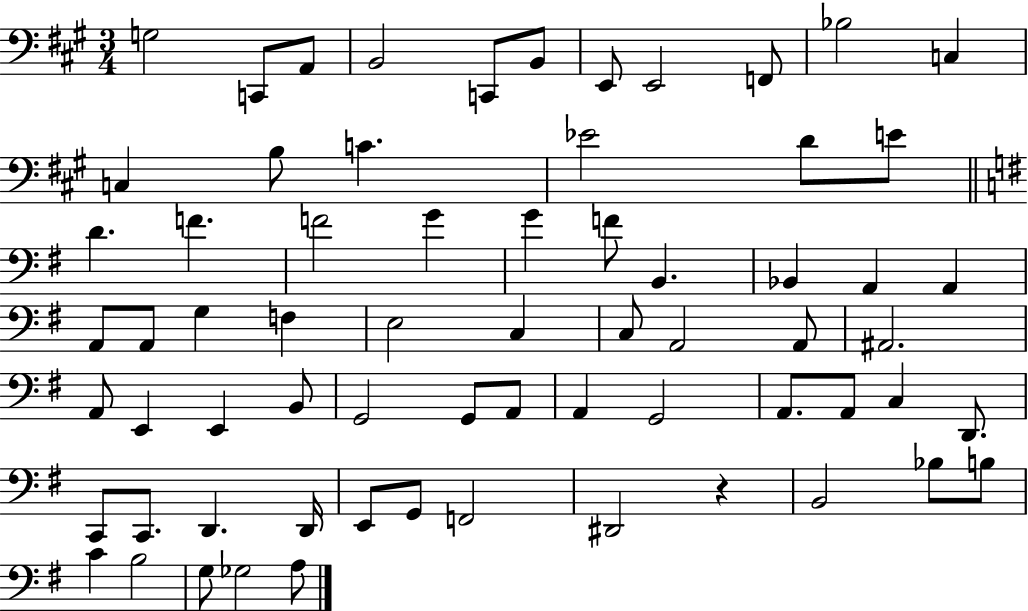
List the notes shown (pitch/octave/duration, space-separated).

G3/h C2/e A2/e B2/h C2/e B2/e E2/e E2/h F2/e Bb3/h C3/q C3/q B3/e C4/q. Eb4/h D4/e E4/e D4/q. F4/q. F4/h G4/q G4/q F4/e B2/q. Bb2/q A2/q A2/q A2/e A2/e G3/q F3/q E3/h C3/q C3/e A2/h A2/e A#2/h. A2/e E2/q E2/q B2/e G2/h G2/e A2/e A2/q G2/h A2/e. A2/e C3/q D2/e. C2/e C2/e. D2/q. D2/s E2/e G2/e F2/h D#2/h R/q B2/h Bb3/e B3/e C4/q B3/h G3/e Gb3/h A3/e